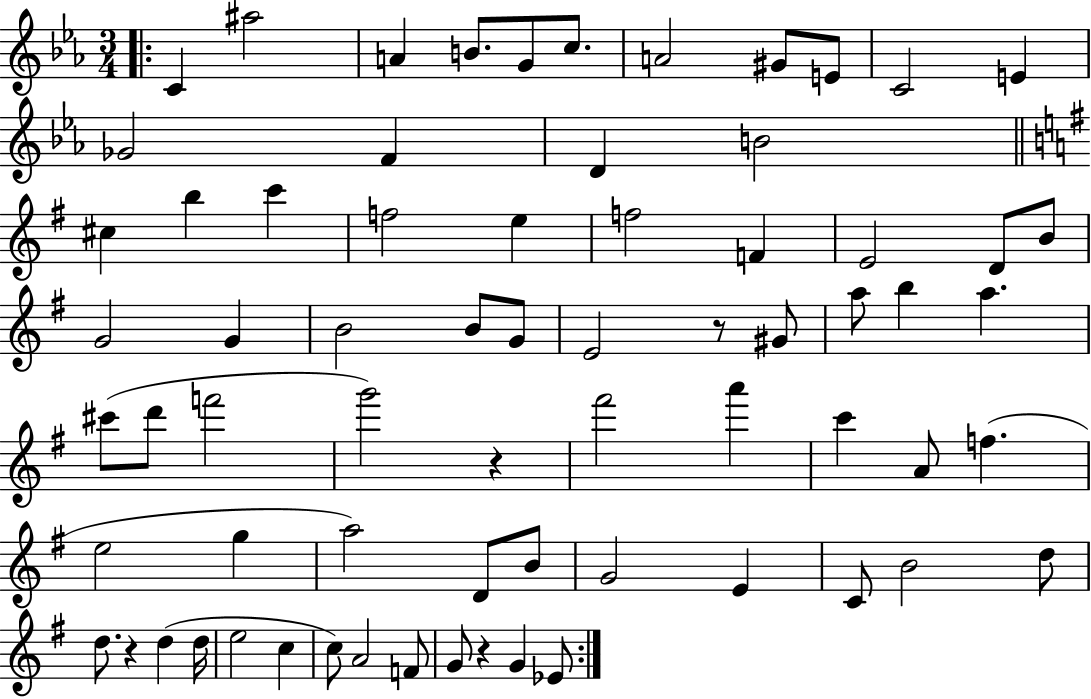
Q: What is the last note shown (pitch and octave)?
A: Eb4